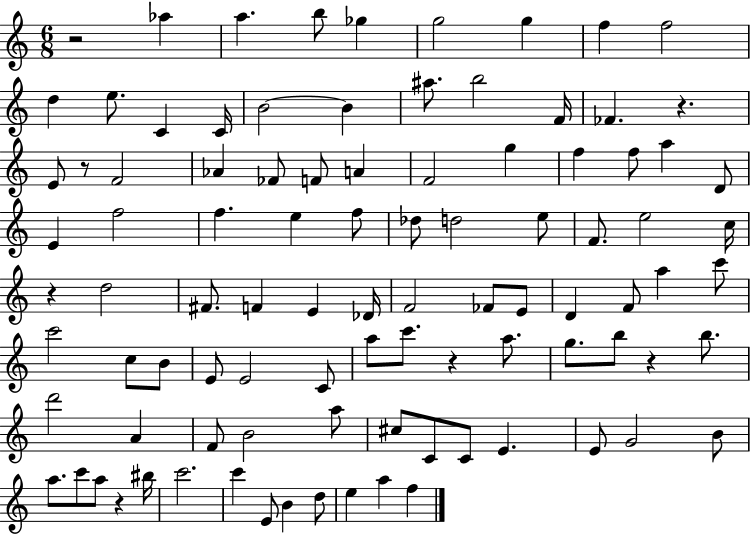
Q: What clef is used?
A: treble